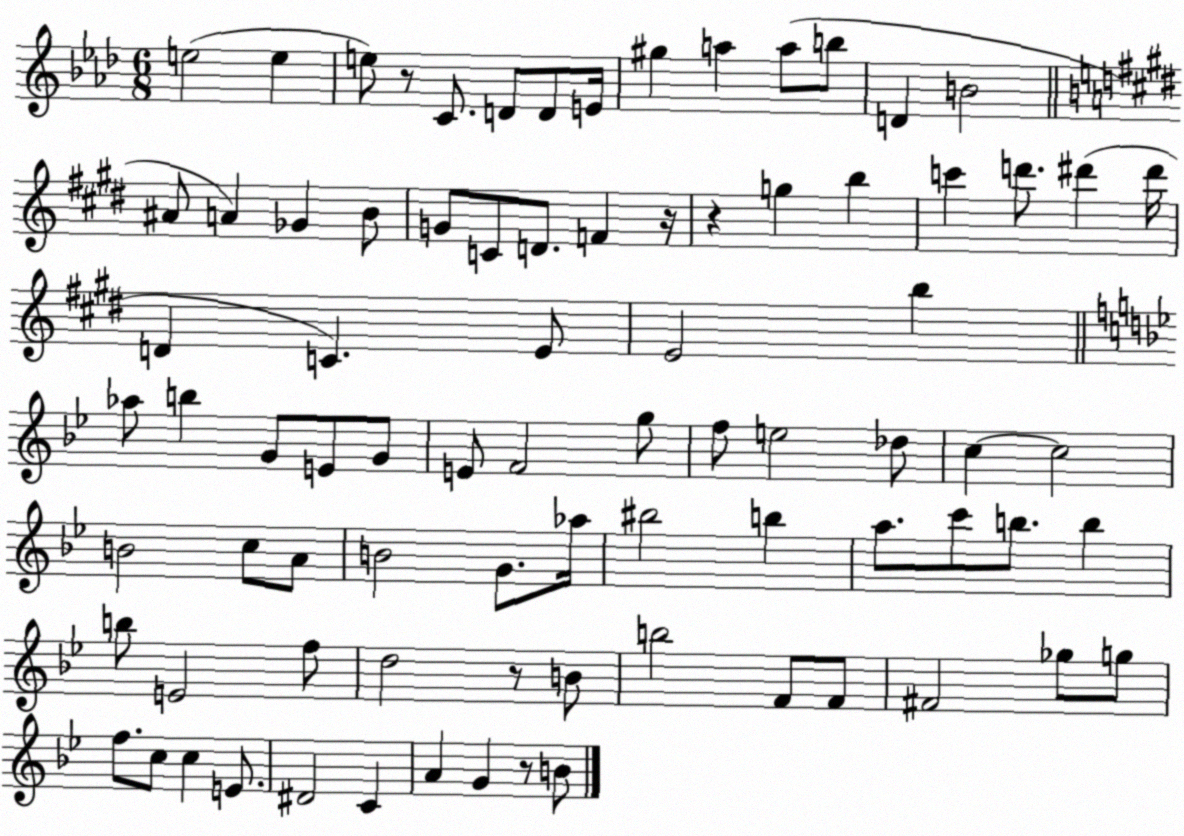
X:1
T:
M:6/8
L:1/8
K:Ab
(=e4 =e2 | =e) z C3/2 =D =D =E/2 | ^g2 =a2 (=a =b | =D2 =B4 ||
K:E
^A =A2) _G2 B | =G =C =D3/2 =F2 z/2 | z2 =g2 b2 | =c'2 =d'3/2 (^d'2 ^d'/2 |
=D2 =C3) E | E4 b2 ||
K:Bb
_a =b2 G =E G | =E F4 g | f =e4 _d | c2- c4 |
=B4 c A | =B4 G3/2 _a/2 | ^b4 =b2 | a3/2 c' =b3/2 =b2 |
=b =E4 f | d4 z =B | =b4 F F | ^F4 _g =g |
f3/2 c c2 =E3/2 | ^D4 C2 | A2 G2 z =B |]